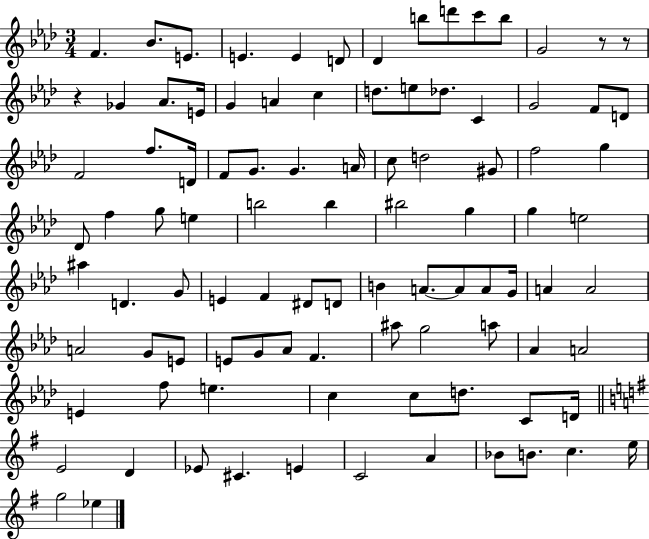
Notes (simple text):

F4/q. Bb4/e. E4/e. E4/q. E4/q D4/e Db4/q B5/e D6/e C6/e B5/e G4/h R/e R/e R/q Gb4/q Ab4/e. E4/s G4/q A4/q C5/q D5/e. E5/e Db5/e. C4/q G4/h F4/e D4/e F4/h F5/e. D4/s F4/e G4/e. G4/q. A4/s C5/e D5/h G#4/e F5/h G5/q Db4/e F5/q G5/e E5/q B5/h B5/q B#5/h G5/q G5/q E5/h A#5/q D4/q. G4/e E4/q F4/q D#4/e D4/e B4/q A4/e. A4/e A4/e G4/s A4/q A4/h A4/h G4/e E4/e E4/e G4/e Ab4/e F4/q. A#5/e G5/h A5/e Ab4/q A4/h E4/q F5/e E5/q. C5/q C5/e D5/e. C4/e D4/s E4/h D4/q Eb4/e C#4/q. E4/q C4/h A4/q Bb4/e B4/e. C5/q. E5/s G5/h Eb5/q